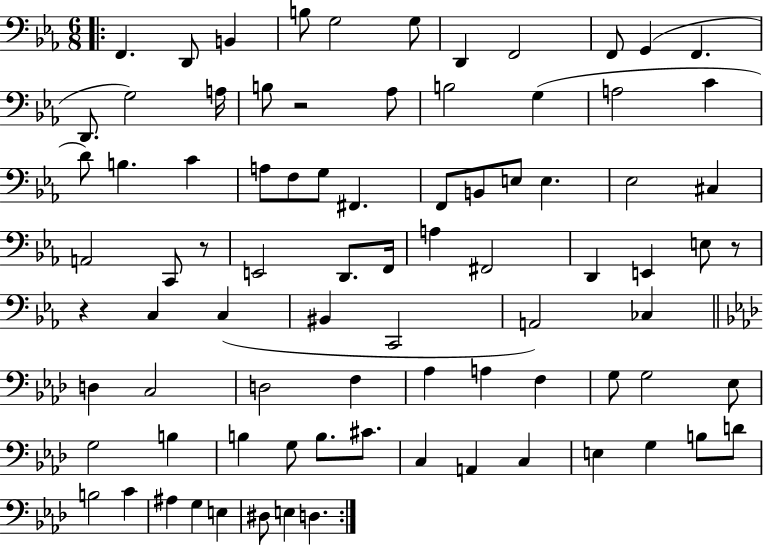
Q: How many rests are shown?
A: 4